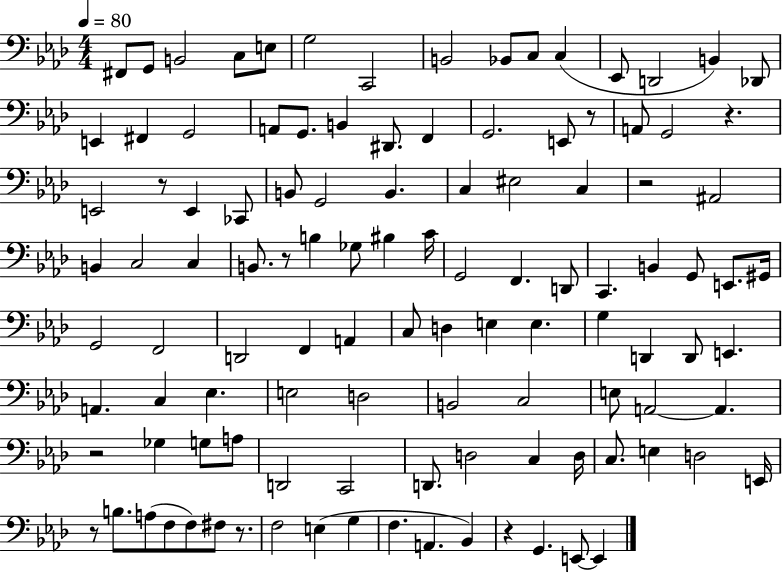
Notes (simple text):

F#2/e G2/e B2/h C3/e E3/e G3/h C2/h B2/h Bb2/e C3/e C3/q Eb2/e D2/h B2/q Db2/e E2/q F#2/q G2/h A2/e G2/e. B2/q D#2/e. F2/q G2/h. E2/e R/e A2/e G2/h R/q. E2/h R/e E2/q Cb2/e B2/e G2/h B2/q. C3/q E#3/h C3/q R/h A#2/h B2/q C3/h C3/q B2/e. R/e B3/q Gb3/e B#3/q C4/s G2/h F2/q. D2/e C2/q. B2/q G2/e E2/e. G#2/s G2/h F2/h D2/h F2/q A2/q C3/e D3/q E3/q E3/q. G3/q D2/q D2/e E2/q. A2/q. C3/q Eb3/q. E3/h D3/h B2/h C3/h E3/e A2/h A2/q. R/h Gb3/q G3/e A3/e D2/h C2/h D2/e. D3/h C3/q D3/s C3/e. E3/q D3/h E2/s R/e B3/e. A3/e F3/e F3/e F#3/e R/e. F3/h E3/q G3/q F3/q. A2/q. Bb2/q R/q G2/q. E2/e E2/q